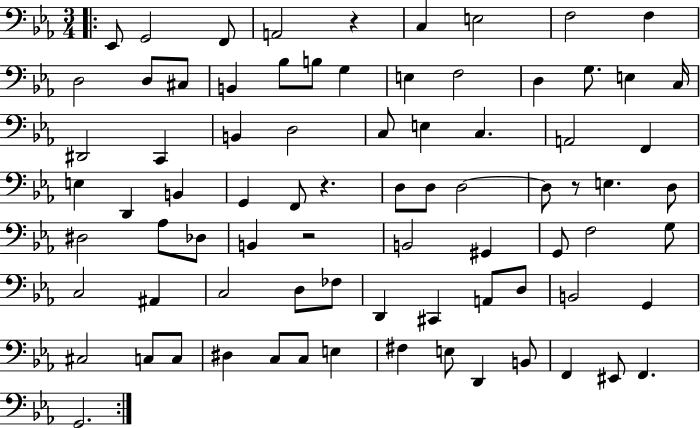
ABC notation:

X:1
T:
M:3/4
L:1/8
K:Eb clef=bass
|: E,, G,,4 F,, | =A,,4 z2 | C,2 =E,4 | F,4 F,2 |
D,4 D, ^C, | =B,,2 _B, =B, G,2 | =E,2 F,4 | D,2 G,3/2 =E,2 C,/2 |
^D,,4 C,,2 | =B,,2 D,4 | C, =E,2 C,3 | =A,,4 F,,2 |
=E,2 D,,2 =B,,2 | G,,2 F,, z3 | D, D, D,4- | D, z =E,3 D, |
^D,4 A, _D, | =B,,2 z4 | =B,,4 ^G,,2 | G,, F,4 G, |
C,4 ^A,,2 | C,4 D, _F, | D,,2 ^C,,2 =A,, D, | =B,,4 G,,2 |
^C,4 =C, =C, | ^D,2 C, C, =E,2 | ^F,2 =E, D,,2 =B,, | F,,2 ^E,, F,,3 |
G,,6 :|